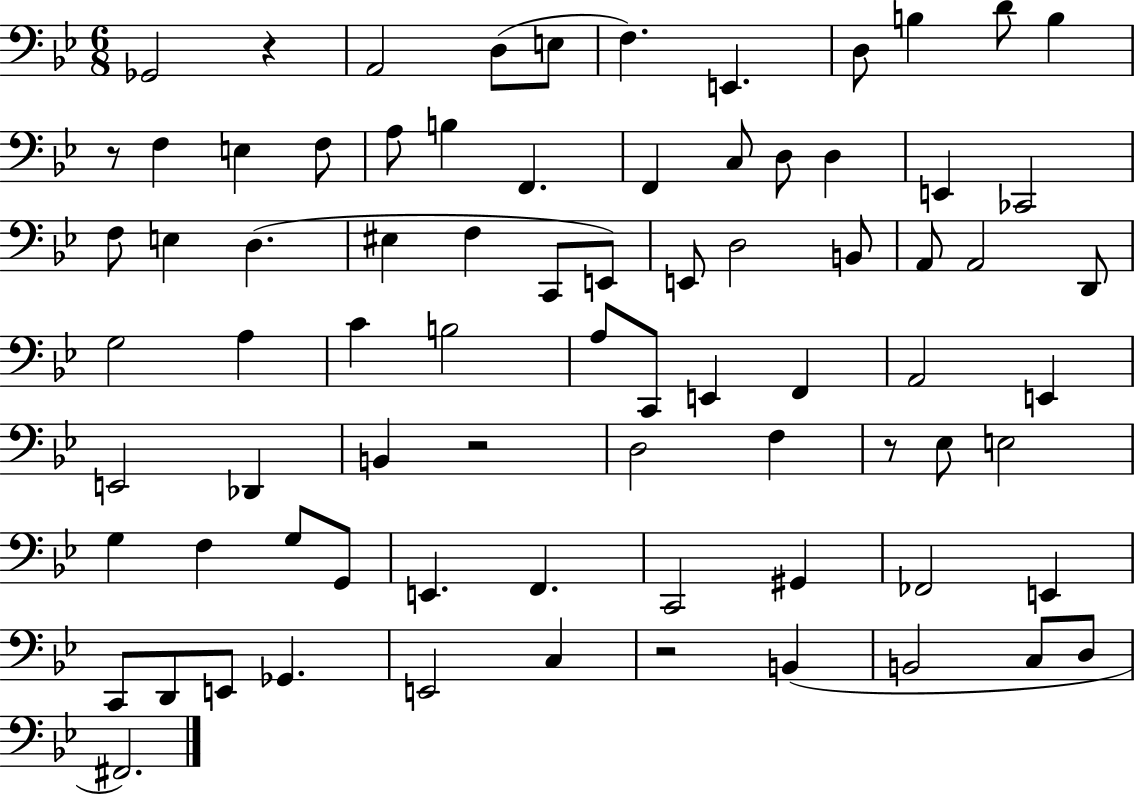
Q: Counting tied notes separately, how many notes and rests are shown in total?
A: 78